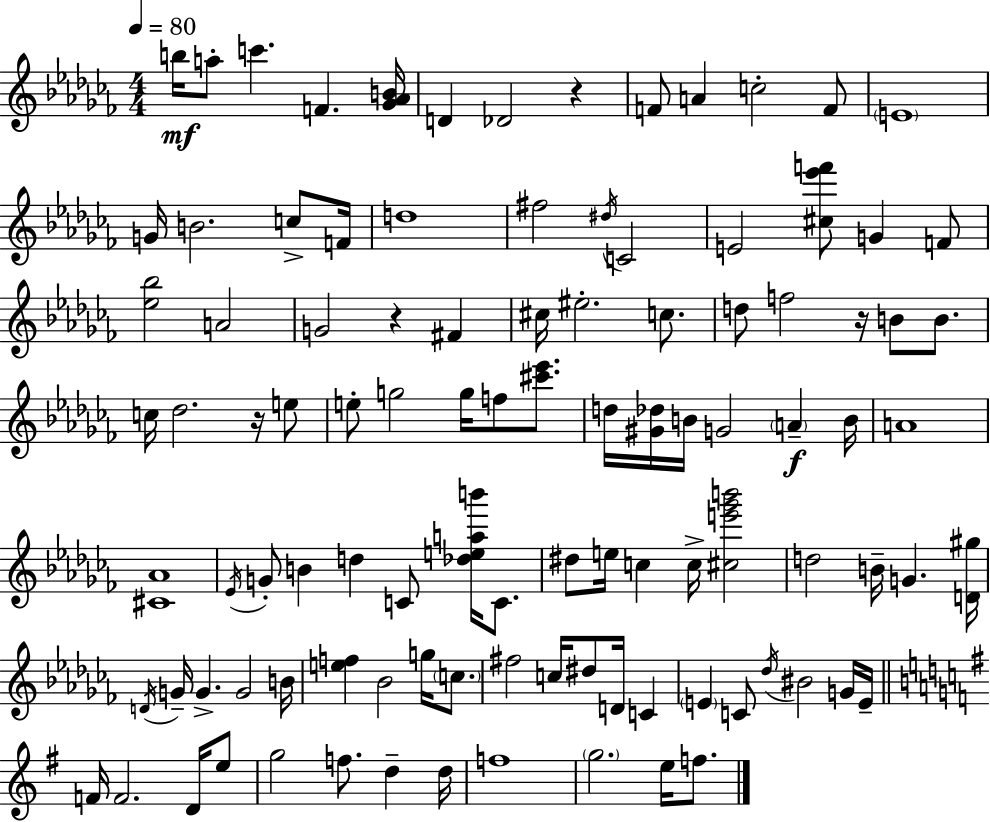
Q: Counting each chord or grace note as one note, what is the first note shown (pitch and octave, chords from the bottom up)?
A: B5